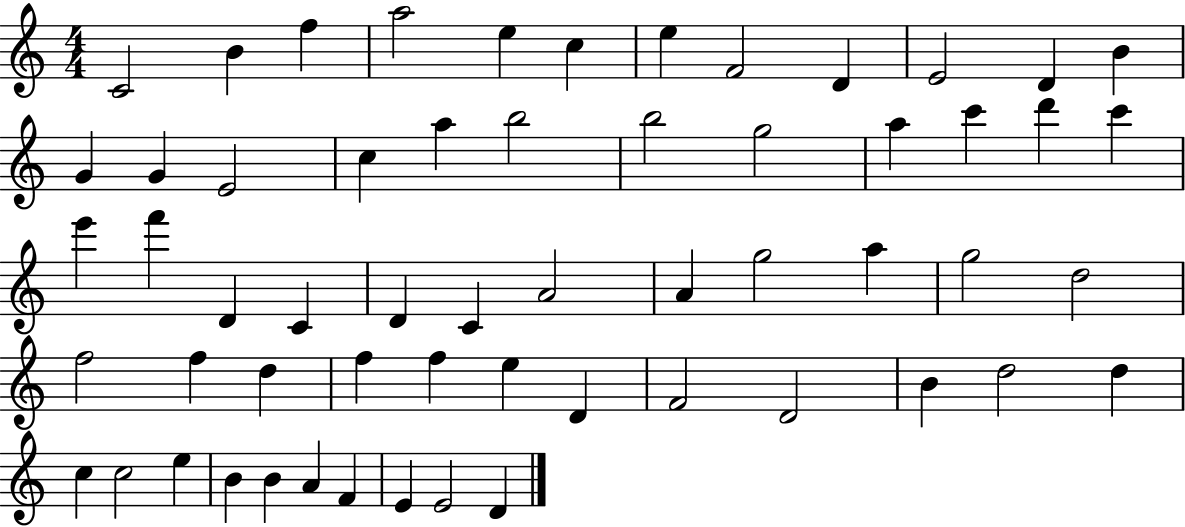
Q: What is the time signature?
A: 4/4